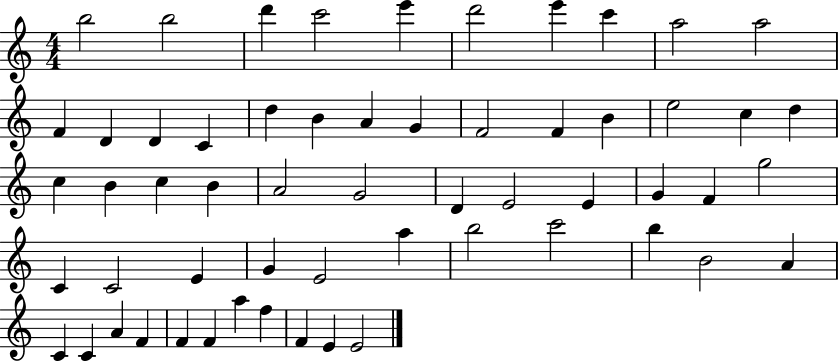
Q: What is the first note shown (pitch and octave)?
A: B5